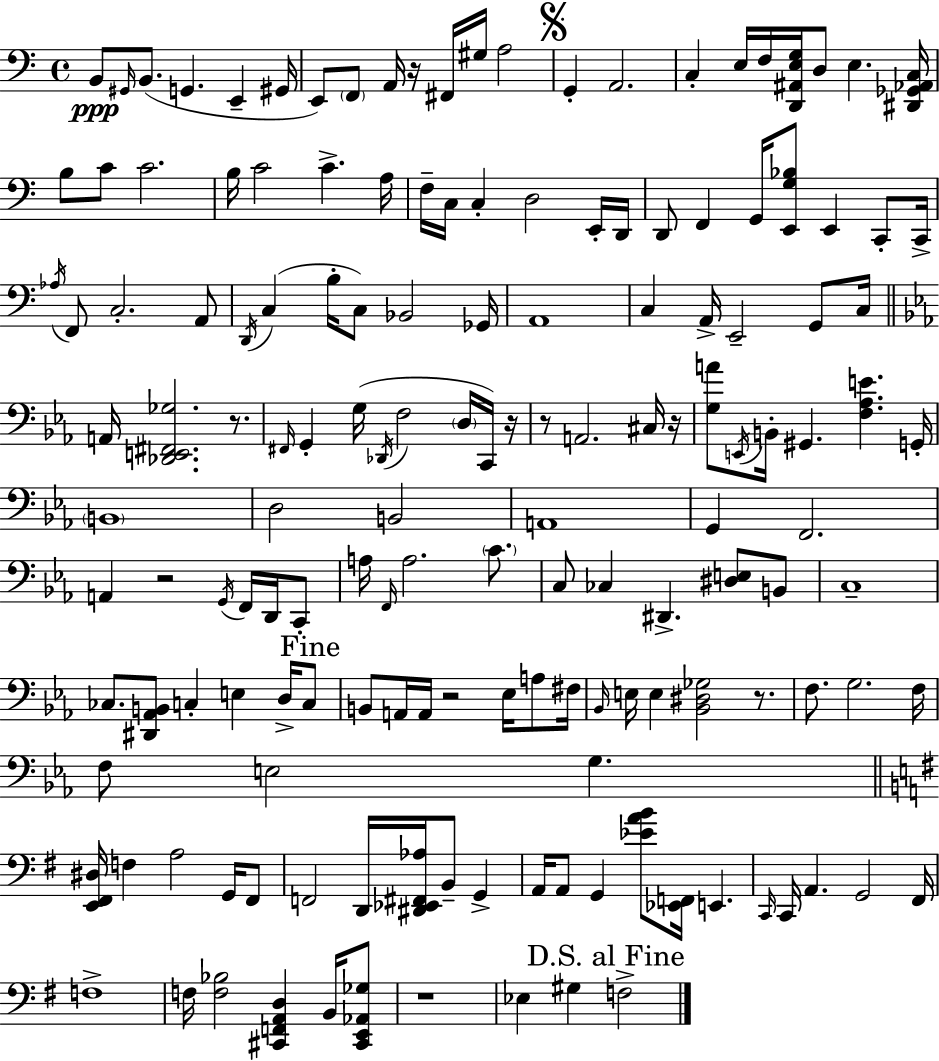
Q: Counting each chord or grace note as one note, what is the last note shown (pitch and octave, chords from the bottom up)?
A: F3